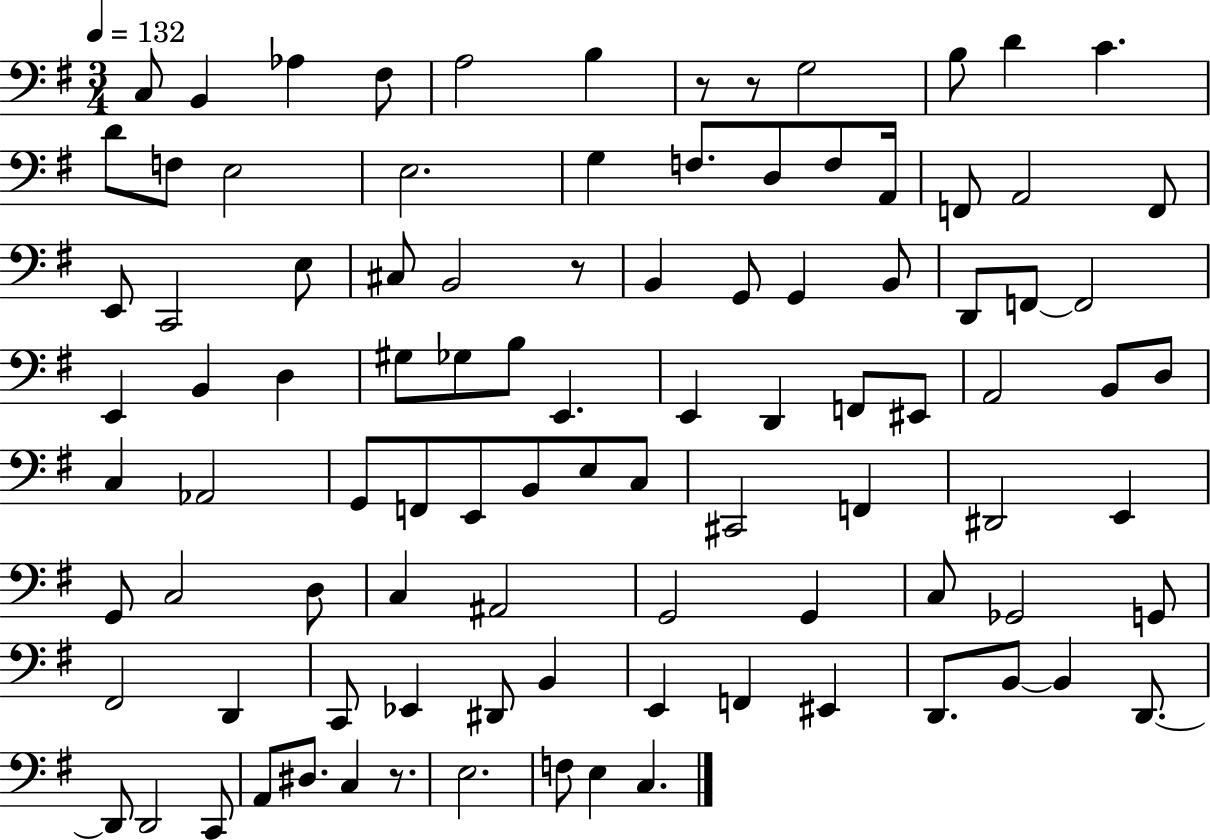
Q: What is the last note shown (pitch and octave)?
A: C3